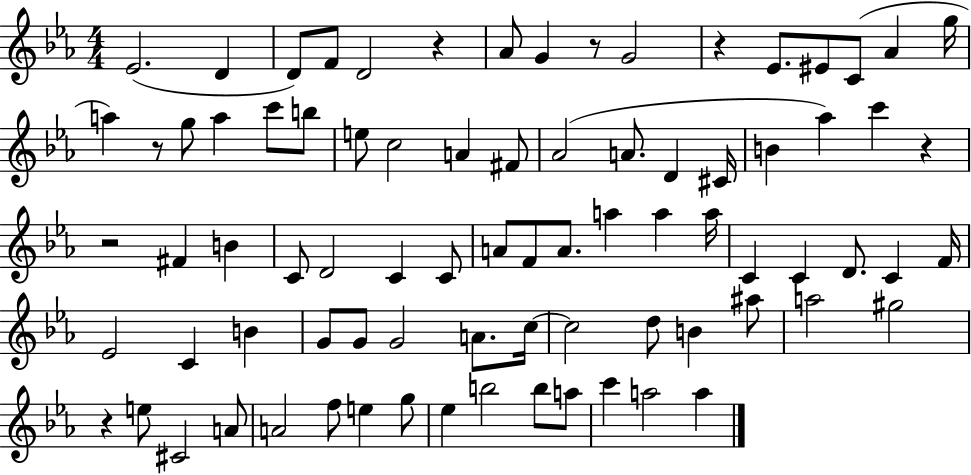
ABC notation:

X:1
T:
M:4/4
L:1/8
K:Eb
(E6 D2 | D) F D4 z2 | A G2 z G4 | z2 E3/2 ^E (C A2 g/2 |
=a2) z g =a2 c' =b | =e c4 =A2 ^F | (A4 =A3/2 D2 ^C/2 | =B2 a2) c'2 z2 |
z4 ^F2 =B2 | C D4 C2 C | =A F =A3/2 =a2 =a2 =a/2 | C2 C2 D3/2 C2 F/2 |
E4 C2 =B2 | G G G4 =A3/2 c/2- | c4 d =B2 ^a | =a4 ^g4 |
z2 =e ^C4 =A | =A4 f =e2 g | e2 =b4 =b =a | c'2 =a4 =a2 |]